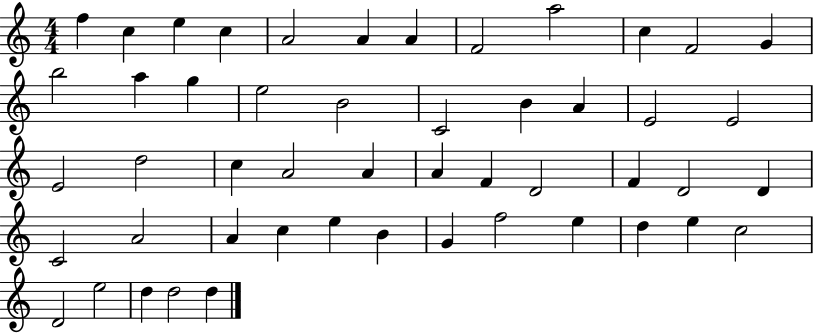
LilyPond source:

{
  \clef treble
  \numericTimeSignature
  \time 4/4
  \key c \major
  f''4 c''4 e''4 c''4 | a'2 a'4 a'4 | f'2 a''2 | c''4 f'2 g'4 | \break b''2 a''4 g''4 | e''2 b'2 | c'2 b'4 a'4 | e'2 e'2 | \break e'2 d''2 | c''4 a'2 a'4 | a'4 f'4 d'2 | f'4 d'2 d'4 | \break c'2 a'2 | a'4 c''4 e''4 b'4 | g'4 f''2 e''4 | d''4 e''4 c''2 | \break d'2 e''2 | d''4 d''2 d''4 | \bar "|."
}